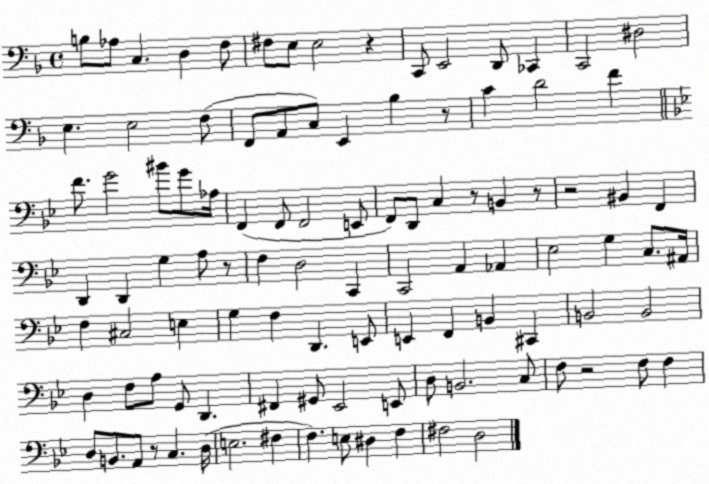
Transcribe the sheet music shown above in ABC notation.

X:1
T:
M:C
L:1/8
K:F clef=bass
=B, _A, C,3 D,2 F, | ^F, E, E,4 z2 | C,, E,,4 D,, _C,,2 | C,,4 ^D,4 |
E,3 E,4 (F, | F,, A,, C,) E,,2 B,2 z | C2 D4 F2 ||
K:Bb clef=bass
F3/2 G4 ^B G _A,/2 | (F,,2 F,, F,,4 =E,, | F,,) D,, C,2 z =B,,2 z | z4 ^B,,2 F,,2 |
D,,2 D,,2 G,2 A, z | F,2 D,4 C,,2 | C,,4 A,,2 _A,,2 | E,4 G,2 C,3/2 ^A,,/2 |
F,2 ^C,4 =E,2 | G,2 F,2 D,,3 =E,, | =E,,2 F,,2 =B,,2 ^C,,2 | =B,,4 =B,,4 |
D,2 F, A, G,, D,,3 | ^F,,2 ^G,, E,,4 =E,, | D, =B,,6 C, | F, z4 F, F,2 |
D, =B,,3/2 A,, z C,3 (D,/2 | =E,6 ^F,2 | F,3) =E, ^D,2 F,2 | ^F,4 D,4 |]